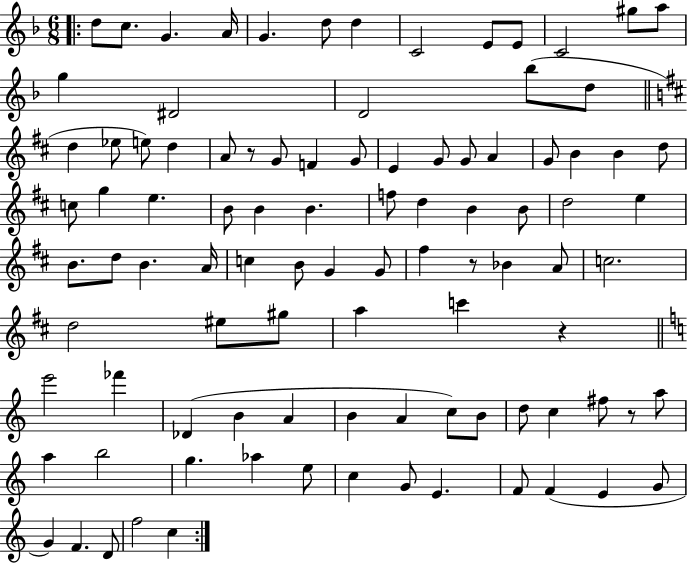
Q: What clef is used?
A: treble